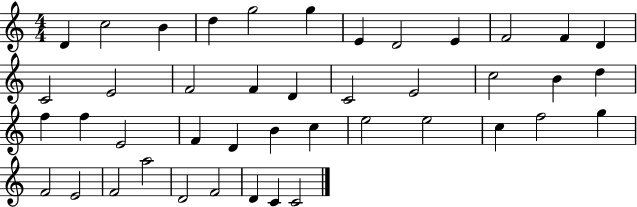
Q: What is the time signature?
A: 4/4